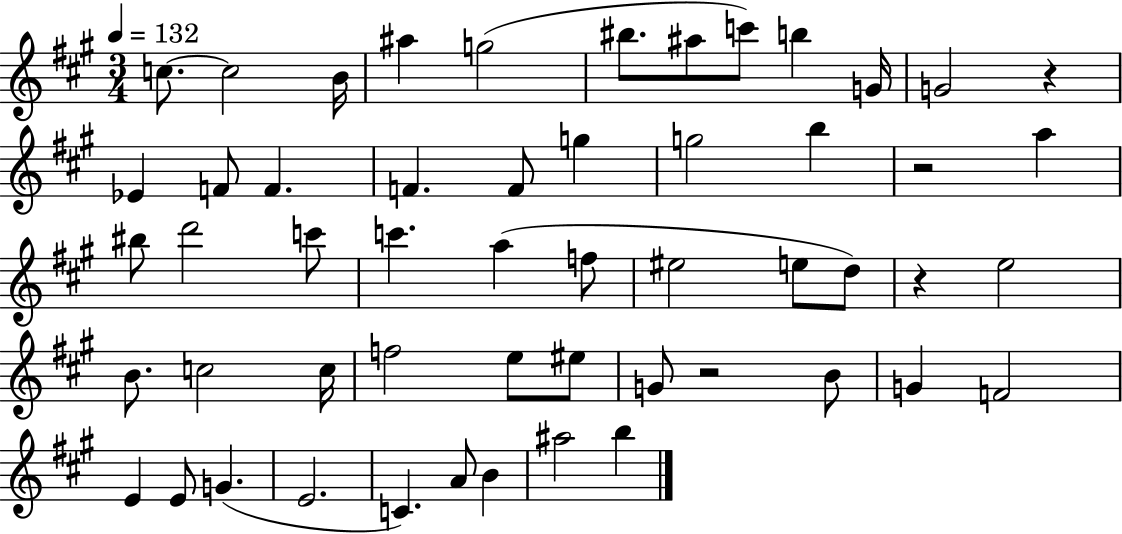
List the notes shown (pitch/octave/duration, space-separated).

C5/e. C5/h B4/s A#5/q G5/h B#5/e. A#5/e C6/e B5/q G4/s G4/h R/q Eb4/q F4/e F4/q. F4/q. F4/e G5/q G5/h B5/q R/h A5/q B#5/e D6/h C6/e C6/q. A5/q F5/e E#5/h E5/e D5/e R/q E5/h B4/e. C5/h C5/s F5/h E5/e E#5/e G4/e R/h B4/e G4/q F4/h E4/q E4/e G4/q. E4/h. C4/q. A4/e B4/q A#5/h B5/q